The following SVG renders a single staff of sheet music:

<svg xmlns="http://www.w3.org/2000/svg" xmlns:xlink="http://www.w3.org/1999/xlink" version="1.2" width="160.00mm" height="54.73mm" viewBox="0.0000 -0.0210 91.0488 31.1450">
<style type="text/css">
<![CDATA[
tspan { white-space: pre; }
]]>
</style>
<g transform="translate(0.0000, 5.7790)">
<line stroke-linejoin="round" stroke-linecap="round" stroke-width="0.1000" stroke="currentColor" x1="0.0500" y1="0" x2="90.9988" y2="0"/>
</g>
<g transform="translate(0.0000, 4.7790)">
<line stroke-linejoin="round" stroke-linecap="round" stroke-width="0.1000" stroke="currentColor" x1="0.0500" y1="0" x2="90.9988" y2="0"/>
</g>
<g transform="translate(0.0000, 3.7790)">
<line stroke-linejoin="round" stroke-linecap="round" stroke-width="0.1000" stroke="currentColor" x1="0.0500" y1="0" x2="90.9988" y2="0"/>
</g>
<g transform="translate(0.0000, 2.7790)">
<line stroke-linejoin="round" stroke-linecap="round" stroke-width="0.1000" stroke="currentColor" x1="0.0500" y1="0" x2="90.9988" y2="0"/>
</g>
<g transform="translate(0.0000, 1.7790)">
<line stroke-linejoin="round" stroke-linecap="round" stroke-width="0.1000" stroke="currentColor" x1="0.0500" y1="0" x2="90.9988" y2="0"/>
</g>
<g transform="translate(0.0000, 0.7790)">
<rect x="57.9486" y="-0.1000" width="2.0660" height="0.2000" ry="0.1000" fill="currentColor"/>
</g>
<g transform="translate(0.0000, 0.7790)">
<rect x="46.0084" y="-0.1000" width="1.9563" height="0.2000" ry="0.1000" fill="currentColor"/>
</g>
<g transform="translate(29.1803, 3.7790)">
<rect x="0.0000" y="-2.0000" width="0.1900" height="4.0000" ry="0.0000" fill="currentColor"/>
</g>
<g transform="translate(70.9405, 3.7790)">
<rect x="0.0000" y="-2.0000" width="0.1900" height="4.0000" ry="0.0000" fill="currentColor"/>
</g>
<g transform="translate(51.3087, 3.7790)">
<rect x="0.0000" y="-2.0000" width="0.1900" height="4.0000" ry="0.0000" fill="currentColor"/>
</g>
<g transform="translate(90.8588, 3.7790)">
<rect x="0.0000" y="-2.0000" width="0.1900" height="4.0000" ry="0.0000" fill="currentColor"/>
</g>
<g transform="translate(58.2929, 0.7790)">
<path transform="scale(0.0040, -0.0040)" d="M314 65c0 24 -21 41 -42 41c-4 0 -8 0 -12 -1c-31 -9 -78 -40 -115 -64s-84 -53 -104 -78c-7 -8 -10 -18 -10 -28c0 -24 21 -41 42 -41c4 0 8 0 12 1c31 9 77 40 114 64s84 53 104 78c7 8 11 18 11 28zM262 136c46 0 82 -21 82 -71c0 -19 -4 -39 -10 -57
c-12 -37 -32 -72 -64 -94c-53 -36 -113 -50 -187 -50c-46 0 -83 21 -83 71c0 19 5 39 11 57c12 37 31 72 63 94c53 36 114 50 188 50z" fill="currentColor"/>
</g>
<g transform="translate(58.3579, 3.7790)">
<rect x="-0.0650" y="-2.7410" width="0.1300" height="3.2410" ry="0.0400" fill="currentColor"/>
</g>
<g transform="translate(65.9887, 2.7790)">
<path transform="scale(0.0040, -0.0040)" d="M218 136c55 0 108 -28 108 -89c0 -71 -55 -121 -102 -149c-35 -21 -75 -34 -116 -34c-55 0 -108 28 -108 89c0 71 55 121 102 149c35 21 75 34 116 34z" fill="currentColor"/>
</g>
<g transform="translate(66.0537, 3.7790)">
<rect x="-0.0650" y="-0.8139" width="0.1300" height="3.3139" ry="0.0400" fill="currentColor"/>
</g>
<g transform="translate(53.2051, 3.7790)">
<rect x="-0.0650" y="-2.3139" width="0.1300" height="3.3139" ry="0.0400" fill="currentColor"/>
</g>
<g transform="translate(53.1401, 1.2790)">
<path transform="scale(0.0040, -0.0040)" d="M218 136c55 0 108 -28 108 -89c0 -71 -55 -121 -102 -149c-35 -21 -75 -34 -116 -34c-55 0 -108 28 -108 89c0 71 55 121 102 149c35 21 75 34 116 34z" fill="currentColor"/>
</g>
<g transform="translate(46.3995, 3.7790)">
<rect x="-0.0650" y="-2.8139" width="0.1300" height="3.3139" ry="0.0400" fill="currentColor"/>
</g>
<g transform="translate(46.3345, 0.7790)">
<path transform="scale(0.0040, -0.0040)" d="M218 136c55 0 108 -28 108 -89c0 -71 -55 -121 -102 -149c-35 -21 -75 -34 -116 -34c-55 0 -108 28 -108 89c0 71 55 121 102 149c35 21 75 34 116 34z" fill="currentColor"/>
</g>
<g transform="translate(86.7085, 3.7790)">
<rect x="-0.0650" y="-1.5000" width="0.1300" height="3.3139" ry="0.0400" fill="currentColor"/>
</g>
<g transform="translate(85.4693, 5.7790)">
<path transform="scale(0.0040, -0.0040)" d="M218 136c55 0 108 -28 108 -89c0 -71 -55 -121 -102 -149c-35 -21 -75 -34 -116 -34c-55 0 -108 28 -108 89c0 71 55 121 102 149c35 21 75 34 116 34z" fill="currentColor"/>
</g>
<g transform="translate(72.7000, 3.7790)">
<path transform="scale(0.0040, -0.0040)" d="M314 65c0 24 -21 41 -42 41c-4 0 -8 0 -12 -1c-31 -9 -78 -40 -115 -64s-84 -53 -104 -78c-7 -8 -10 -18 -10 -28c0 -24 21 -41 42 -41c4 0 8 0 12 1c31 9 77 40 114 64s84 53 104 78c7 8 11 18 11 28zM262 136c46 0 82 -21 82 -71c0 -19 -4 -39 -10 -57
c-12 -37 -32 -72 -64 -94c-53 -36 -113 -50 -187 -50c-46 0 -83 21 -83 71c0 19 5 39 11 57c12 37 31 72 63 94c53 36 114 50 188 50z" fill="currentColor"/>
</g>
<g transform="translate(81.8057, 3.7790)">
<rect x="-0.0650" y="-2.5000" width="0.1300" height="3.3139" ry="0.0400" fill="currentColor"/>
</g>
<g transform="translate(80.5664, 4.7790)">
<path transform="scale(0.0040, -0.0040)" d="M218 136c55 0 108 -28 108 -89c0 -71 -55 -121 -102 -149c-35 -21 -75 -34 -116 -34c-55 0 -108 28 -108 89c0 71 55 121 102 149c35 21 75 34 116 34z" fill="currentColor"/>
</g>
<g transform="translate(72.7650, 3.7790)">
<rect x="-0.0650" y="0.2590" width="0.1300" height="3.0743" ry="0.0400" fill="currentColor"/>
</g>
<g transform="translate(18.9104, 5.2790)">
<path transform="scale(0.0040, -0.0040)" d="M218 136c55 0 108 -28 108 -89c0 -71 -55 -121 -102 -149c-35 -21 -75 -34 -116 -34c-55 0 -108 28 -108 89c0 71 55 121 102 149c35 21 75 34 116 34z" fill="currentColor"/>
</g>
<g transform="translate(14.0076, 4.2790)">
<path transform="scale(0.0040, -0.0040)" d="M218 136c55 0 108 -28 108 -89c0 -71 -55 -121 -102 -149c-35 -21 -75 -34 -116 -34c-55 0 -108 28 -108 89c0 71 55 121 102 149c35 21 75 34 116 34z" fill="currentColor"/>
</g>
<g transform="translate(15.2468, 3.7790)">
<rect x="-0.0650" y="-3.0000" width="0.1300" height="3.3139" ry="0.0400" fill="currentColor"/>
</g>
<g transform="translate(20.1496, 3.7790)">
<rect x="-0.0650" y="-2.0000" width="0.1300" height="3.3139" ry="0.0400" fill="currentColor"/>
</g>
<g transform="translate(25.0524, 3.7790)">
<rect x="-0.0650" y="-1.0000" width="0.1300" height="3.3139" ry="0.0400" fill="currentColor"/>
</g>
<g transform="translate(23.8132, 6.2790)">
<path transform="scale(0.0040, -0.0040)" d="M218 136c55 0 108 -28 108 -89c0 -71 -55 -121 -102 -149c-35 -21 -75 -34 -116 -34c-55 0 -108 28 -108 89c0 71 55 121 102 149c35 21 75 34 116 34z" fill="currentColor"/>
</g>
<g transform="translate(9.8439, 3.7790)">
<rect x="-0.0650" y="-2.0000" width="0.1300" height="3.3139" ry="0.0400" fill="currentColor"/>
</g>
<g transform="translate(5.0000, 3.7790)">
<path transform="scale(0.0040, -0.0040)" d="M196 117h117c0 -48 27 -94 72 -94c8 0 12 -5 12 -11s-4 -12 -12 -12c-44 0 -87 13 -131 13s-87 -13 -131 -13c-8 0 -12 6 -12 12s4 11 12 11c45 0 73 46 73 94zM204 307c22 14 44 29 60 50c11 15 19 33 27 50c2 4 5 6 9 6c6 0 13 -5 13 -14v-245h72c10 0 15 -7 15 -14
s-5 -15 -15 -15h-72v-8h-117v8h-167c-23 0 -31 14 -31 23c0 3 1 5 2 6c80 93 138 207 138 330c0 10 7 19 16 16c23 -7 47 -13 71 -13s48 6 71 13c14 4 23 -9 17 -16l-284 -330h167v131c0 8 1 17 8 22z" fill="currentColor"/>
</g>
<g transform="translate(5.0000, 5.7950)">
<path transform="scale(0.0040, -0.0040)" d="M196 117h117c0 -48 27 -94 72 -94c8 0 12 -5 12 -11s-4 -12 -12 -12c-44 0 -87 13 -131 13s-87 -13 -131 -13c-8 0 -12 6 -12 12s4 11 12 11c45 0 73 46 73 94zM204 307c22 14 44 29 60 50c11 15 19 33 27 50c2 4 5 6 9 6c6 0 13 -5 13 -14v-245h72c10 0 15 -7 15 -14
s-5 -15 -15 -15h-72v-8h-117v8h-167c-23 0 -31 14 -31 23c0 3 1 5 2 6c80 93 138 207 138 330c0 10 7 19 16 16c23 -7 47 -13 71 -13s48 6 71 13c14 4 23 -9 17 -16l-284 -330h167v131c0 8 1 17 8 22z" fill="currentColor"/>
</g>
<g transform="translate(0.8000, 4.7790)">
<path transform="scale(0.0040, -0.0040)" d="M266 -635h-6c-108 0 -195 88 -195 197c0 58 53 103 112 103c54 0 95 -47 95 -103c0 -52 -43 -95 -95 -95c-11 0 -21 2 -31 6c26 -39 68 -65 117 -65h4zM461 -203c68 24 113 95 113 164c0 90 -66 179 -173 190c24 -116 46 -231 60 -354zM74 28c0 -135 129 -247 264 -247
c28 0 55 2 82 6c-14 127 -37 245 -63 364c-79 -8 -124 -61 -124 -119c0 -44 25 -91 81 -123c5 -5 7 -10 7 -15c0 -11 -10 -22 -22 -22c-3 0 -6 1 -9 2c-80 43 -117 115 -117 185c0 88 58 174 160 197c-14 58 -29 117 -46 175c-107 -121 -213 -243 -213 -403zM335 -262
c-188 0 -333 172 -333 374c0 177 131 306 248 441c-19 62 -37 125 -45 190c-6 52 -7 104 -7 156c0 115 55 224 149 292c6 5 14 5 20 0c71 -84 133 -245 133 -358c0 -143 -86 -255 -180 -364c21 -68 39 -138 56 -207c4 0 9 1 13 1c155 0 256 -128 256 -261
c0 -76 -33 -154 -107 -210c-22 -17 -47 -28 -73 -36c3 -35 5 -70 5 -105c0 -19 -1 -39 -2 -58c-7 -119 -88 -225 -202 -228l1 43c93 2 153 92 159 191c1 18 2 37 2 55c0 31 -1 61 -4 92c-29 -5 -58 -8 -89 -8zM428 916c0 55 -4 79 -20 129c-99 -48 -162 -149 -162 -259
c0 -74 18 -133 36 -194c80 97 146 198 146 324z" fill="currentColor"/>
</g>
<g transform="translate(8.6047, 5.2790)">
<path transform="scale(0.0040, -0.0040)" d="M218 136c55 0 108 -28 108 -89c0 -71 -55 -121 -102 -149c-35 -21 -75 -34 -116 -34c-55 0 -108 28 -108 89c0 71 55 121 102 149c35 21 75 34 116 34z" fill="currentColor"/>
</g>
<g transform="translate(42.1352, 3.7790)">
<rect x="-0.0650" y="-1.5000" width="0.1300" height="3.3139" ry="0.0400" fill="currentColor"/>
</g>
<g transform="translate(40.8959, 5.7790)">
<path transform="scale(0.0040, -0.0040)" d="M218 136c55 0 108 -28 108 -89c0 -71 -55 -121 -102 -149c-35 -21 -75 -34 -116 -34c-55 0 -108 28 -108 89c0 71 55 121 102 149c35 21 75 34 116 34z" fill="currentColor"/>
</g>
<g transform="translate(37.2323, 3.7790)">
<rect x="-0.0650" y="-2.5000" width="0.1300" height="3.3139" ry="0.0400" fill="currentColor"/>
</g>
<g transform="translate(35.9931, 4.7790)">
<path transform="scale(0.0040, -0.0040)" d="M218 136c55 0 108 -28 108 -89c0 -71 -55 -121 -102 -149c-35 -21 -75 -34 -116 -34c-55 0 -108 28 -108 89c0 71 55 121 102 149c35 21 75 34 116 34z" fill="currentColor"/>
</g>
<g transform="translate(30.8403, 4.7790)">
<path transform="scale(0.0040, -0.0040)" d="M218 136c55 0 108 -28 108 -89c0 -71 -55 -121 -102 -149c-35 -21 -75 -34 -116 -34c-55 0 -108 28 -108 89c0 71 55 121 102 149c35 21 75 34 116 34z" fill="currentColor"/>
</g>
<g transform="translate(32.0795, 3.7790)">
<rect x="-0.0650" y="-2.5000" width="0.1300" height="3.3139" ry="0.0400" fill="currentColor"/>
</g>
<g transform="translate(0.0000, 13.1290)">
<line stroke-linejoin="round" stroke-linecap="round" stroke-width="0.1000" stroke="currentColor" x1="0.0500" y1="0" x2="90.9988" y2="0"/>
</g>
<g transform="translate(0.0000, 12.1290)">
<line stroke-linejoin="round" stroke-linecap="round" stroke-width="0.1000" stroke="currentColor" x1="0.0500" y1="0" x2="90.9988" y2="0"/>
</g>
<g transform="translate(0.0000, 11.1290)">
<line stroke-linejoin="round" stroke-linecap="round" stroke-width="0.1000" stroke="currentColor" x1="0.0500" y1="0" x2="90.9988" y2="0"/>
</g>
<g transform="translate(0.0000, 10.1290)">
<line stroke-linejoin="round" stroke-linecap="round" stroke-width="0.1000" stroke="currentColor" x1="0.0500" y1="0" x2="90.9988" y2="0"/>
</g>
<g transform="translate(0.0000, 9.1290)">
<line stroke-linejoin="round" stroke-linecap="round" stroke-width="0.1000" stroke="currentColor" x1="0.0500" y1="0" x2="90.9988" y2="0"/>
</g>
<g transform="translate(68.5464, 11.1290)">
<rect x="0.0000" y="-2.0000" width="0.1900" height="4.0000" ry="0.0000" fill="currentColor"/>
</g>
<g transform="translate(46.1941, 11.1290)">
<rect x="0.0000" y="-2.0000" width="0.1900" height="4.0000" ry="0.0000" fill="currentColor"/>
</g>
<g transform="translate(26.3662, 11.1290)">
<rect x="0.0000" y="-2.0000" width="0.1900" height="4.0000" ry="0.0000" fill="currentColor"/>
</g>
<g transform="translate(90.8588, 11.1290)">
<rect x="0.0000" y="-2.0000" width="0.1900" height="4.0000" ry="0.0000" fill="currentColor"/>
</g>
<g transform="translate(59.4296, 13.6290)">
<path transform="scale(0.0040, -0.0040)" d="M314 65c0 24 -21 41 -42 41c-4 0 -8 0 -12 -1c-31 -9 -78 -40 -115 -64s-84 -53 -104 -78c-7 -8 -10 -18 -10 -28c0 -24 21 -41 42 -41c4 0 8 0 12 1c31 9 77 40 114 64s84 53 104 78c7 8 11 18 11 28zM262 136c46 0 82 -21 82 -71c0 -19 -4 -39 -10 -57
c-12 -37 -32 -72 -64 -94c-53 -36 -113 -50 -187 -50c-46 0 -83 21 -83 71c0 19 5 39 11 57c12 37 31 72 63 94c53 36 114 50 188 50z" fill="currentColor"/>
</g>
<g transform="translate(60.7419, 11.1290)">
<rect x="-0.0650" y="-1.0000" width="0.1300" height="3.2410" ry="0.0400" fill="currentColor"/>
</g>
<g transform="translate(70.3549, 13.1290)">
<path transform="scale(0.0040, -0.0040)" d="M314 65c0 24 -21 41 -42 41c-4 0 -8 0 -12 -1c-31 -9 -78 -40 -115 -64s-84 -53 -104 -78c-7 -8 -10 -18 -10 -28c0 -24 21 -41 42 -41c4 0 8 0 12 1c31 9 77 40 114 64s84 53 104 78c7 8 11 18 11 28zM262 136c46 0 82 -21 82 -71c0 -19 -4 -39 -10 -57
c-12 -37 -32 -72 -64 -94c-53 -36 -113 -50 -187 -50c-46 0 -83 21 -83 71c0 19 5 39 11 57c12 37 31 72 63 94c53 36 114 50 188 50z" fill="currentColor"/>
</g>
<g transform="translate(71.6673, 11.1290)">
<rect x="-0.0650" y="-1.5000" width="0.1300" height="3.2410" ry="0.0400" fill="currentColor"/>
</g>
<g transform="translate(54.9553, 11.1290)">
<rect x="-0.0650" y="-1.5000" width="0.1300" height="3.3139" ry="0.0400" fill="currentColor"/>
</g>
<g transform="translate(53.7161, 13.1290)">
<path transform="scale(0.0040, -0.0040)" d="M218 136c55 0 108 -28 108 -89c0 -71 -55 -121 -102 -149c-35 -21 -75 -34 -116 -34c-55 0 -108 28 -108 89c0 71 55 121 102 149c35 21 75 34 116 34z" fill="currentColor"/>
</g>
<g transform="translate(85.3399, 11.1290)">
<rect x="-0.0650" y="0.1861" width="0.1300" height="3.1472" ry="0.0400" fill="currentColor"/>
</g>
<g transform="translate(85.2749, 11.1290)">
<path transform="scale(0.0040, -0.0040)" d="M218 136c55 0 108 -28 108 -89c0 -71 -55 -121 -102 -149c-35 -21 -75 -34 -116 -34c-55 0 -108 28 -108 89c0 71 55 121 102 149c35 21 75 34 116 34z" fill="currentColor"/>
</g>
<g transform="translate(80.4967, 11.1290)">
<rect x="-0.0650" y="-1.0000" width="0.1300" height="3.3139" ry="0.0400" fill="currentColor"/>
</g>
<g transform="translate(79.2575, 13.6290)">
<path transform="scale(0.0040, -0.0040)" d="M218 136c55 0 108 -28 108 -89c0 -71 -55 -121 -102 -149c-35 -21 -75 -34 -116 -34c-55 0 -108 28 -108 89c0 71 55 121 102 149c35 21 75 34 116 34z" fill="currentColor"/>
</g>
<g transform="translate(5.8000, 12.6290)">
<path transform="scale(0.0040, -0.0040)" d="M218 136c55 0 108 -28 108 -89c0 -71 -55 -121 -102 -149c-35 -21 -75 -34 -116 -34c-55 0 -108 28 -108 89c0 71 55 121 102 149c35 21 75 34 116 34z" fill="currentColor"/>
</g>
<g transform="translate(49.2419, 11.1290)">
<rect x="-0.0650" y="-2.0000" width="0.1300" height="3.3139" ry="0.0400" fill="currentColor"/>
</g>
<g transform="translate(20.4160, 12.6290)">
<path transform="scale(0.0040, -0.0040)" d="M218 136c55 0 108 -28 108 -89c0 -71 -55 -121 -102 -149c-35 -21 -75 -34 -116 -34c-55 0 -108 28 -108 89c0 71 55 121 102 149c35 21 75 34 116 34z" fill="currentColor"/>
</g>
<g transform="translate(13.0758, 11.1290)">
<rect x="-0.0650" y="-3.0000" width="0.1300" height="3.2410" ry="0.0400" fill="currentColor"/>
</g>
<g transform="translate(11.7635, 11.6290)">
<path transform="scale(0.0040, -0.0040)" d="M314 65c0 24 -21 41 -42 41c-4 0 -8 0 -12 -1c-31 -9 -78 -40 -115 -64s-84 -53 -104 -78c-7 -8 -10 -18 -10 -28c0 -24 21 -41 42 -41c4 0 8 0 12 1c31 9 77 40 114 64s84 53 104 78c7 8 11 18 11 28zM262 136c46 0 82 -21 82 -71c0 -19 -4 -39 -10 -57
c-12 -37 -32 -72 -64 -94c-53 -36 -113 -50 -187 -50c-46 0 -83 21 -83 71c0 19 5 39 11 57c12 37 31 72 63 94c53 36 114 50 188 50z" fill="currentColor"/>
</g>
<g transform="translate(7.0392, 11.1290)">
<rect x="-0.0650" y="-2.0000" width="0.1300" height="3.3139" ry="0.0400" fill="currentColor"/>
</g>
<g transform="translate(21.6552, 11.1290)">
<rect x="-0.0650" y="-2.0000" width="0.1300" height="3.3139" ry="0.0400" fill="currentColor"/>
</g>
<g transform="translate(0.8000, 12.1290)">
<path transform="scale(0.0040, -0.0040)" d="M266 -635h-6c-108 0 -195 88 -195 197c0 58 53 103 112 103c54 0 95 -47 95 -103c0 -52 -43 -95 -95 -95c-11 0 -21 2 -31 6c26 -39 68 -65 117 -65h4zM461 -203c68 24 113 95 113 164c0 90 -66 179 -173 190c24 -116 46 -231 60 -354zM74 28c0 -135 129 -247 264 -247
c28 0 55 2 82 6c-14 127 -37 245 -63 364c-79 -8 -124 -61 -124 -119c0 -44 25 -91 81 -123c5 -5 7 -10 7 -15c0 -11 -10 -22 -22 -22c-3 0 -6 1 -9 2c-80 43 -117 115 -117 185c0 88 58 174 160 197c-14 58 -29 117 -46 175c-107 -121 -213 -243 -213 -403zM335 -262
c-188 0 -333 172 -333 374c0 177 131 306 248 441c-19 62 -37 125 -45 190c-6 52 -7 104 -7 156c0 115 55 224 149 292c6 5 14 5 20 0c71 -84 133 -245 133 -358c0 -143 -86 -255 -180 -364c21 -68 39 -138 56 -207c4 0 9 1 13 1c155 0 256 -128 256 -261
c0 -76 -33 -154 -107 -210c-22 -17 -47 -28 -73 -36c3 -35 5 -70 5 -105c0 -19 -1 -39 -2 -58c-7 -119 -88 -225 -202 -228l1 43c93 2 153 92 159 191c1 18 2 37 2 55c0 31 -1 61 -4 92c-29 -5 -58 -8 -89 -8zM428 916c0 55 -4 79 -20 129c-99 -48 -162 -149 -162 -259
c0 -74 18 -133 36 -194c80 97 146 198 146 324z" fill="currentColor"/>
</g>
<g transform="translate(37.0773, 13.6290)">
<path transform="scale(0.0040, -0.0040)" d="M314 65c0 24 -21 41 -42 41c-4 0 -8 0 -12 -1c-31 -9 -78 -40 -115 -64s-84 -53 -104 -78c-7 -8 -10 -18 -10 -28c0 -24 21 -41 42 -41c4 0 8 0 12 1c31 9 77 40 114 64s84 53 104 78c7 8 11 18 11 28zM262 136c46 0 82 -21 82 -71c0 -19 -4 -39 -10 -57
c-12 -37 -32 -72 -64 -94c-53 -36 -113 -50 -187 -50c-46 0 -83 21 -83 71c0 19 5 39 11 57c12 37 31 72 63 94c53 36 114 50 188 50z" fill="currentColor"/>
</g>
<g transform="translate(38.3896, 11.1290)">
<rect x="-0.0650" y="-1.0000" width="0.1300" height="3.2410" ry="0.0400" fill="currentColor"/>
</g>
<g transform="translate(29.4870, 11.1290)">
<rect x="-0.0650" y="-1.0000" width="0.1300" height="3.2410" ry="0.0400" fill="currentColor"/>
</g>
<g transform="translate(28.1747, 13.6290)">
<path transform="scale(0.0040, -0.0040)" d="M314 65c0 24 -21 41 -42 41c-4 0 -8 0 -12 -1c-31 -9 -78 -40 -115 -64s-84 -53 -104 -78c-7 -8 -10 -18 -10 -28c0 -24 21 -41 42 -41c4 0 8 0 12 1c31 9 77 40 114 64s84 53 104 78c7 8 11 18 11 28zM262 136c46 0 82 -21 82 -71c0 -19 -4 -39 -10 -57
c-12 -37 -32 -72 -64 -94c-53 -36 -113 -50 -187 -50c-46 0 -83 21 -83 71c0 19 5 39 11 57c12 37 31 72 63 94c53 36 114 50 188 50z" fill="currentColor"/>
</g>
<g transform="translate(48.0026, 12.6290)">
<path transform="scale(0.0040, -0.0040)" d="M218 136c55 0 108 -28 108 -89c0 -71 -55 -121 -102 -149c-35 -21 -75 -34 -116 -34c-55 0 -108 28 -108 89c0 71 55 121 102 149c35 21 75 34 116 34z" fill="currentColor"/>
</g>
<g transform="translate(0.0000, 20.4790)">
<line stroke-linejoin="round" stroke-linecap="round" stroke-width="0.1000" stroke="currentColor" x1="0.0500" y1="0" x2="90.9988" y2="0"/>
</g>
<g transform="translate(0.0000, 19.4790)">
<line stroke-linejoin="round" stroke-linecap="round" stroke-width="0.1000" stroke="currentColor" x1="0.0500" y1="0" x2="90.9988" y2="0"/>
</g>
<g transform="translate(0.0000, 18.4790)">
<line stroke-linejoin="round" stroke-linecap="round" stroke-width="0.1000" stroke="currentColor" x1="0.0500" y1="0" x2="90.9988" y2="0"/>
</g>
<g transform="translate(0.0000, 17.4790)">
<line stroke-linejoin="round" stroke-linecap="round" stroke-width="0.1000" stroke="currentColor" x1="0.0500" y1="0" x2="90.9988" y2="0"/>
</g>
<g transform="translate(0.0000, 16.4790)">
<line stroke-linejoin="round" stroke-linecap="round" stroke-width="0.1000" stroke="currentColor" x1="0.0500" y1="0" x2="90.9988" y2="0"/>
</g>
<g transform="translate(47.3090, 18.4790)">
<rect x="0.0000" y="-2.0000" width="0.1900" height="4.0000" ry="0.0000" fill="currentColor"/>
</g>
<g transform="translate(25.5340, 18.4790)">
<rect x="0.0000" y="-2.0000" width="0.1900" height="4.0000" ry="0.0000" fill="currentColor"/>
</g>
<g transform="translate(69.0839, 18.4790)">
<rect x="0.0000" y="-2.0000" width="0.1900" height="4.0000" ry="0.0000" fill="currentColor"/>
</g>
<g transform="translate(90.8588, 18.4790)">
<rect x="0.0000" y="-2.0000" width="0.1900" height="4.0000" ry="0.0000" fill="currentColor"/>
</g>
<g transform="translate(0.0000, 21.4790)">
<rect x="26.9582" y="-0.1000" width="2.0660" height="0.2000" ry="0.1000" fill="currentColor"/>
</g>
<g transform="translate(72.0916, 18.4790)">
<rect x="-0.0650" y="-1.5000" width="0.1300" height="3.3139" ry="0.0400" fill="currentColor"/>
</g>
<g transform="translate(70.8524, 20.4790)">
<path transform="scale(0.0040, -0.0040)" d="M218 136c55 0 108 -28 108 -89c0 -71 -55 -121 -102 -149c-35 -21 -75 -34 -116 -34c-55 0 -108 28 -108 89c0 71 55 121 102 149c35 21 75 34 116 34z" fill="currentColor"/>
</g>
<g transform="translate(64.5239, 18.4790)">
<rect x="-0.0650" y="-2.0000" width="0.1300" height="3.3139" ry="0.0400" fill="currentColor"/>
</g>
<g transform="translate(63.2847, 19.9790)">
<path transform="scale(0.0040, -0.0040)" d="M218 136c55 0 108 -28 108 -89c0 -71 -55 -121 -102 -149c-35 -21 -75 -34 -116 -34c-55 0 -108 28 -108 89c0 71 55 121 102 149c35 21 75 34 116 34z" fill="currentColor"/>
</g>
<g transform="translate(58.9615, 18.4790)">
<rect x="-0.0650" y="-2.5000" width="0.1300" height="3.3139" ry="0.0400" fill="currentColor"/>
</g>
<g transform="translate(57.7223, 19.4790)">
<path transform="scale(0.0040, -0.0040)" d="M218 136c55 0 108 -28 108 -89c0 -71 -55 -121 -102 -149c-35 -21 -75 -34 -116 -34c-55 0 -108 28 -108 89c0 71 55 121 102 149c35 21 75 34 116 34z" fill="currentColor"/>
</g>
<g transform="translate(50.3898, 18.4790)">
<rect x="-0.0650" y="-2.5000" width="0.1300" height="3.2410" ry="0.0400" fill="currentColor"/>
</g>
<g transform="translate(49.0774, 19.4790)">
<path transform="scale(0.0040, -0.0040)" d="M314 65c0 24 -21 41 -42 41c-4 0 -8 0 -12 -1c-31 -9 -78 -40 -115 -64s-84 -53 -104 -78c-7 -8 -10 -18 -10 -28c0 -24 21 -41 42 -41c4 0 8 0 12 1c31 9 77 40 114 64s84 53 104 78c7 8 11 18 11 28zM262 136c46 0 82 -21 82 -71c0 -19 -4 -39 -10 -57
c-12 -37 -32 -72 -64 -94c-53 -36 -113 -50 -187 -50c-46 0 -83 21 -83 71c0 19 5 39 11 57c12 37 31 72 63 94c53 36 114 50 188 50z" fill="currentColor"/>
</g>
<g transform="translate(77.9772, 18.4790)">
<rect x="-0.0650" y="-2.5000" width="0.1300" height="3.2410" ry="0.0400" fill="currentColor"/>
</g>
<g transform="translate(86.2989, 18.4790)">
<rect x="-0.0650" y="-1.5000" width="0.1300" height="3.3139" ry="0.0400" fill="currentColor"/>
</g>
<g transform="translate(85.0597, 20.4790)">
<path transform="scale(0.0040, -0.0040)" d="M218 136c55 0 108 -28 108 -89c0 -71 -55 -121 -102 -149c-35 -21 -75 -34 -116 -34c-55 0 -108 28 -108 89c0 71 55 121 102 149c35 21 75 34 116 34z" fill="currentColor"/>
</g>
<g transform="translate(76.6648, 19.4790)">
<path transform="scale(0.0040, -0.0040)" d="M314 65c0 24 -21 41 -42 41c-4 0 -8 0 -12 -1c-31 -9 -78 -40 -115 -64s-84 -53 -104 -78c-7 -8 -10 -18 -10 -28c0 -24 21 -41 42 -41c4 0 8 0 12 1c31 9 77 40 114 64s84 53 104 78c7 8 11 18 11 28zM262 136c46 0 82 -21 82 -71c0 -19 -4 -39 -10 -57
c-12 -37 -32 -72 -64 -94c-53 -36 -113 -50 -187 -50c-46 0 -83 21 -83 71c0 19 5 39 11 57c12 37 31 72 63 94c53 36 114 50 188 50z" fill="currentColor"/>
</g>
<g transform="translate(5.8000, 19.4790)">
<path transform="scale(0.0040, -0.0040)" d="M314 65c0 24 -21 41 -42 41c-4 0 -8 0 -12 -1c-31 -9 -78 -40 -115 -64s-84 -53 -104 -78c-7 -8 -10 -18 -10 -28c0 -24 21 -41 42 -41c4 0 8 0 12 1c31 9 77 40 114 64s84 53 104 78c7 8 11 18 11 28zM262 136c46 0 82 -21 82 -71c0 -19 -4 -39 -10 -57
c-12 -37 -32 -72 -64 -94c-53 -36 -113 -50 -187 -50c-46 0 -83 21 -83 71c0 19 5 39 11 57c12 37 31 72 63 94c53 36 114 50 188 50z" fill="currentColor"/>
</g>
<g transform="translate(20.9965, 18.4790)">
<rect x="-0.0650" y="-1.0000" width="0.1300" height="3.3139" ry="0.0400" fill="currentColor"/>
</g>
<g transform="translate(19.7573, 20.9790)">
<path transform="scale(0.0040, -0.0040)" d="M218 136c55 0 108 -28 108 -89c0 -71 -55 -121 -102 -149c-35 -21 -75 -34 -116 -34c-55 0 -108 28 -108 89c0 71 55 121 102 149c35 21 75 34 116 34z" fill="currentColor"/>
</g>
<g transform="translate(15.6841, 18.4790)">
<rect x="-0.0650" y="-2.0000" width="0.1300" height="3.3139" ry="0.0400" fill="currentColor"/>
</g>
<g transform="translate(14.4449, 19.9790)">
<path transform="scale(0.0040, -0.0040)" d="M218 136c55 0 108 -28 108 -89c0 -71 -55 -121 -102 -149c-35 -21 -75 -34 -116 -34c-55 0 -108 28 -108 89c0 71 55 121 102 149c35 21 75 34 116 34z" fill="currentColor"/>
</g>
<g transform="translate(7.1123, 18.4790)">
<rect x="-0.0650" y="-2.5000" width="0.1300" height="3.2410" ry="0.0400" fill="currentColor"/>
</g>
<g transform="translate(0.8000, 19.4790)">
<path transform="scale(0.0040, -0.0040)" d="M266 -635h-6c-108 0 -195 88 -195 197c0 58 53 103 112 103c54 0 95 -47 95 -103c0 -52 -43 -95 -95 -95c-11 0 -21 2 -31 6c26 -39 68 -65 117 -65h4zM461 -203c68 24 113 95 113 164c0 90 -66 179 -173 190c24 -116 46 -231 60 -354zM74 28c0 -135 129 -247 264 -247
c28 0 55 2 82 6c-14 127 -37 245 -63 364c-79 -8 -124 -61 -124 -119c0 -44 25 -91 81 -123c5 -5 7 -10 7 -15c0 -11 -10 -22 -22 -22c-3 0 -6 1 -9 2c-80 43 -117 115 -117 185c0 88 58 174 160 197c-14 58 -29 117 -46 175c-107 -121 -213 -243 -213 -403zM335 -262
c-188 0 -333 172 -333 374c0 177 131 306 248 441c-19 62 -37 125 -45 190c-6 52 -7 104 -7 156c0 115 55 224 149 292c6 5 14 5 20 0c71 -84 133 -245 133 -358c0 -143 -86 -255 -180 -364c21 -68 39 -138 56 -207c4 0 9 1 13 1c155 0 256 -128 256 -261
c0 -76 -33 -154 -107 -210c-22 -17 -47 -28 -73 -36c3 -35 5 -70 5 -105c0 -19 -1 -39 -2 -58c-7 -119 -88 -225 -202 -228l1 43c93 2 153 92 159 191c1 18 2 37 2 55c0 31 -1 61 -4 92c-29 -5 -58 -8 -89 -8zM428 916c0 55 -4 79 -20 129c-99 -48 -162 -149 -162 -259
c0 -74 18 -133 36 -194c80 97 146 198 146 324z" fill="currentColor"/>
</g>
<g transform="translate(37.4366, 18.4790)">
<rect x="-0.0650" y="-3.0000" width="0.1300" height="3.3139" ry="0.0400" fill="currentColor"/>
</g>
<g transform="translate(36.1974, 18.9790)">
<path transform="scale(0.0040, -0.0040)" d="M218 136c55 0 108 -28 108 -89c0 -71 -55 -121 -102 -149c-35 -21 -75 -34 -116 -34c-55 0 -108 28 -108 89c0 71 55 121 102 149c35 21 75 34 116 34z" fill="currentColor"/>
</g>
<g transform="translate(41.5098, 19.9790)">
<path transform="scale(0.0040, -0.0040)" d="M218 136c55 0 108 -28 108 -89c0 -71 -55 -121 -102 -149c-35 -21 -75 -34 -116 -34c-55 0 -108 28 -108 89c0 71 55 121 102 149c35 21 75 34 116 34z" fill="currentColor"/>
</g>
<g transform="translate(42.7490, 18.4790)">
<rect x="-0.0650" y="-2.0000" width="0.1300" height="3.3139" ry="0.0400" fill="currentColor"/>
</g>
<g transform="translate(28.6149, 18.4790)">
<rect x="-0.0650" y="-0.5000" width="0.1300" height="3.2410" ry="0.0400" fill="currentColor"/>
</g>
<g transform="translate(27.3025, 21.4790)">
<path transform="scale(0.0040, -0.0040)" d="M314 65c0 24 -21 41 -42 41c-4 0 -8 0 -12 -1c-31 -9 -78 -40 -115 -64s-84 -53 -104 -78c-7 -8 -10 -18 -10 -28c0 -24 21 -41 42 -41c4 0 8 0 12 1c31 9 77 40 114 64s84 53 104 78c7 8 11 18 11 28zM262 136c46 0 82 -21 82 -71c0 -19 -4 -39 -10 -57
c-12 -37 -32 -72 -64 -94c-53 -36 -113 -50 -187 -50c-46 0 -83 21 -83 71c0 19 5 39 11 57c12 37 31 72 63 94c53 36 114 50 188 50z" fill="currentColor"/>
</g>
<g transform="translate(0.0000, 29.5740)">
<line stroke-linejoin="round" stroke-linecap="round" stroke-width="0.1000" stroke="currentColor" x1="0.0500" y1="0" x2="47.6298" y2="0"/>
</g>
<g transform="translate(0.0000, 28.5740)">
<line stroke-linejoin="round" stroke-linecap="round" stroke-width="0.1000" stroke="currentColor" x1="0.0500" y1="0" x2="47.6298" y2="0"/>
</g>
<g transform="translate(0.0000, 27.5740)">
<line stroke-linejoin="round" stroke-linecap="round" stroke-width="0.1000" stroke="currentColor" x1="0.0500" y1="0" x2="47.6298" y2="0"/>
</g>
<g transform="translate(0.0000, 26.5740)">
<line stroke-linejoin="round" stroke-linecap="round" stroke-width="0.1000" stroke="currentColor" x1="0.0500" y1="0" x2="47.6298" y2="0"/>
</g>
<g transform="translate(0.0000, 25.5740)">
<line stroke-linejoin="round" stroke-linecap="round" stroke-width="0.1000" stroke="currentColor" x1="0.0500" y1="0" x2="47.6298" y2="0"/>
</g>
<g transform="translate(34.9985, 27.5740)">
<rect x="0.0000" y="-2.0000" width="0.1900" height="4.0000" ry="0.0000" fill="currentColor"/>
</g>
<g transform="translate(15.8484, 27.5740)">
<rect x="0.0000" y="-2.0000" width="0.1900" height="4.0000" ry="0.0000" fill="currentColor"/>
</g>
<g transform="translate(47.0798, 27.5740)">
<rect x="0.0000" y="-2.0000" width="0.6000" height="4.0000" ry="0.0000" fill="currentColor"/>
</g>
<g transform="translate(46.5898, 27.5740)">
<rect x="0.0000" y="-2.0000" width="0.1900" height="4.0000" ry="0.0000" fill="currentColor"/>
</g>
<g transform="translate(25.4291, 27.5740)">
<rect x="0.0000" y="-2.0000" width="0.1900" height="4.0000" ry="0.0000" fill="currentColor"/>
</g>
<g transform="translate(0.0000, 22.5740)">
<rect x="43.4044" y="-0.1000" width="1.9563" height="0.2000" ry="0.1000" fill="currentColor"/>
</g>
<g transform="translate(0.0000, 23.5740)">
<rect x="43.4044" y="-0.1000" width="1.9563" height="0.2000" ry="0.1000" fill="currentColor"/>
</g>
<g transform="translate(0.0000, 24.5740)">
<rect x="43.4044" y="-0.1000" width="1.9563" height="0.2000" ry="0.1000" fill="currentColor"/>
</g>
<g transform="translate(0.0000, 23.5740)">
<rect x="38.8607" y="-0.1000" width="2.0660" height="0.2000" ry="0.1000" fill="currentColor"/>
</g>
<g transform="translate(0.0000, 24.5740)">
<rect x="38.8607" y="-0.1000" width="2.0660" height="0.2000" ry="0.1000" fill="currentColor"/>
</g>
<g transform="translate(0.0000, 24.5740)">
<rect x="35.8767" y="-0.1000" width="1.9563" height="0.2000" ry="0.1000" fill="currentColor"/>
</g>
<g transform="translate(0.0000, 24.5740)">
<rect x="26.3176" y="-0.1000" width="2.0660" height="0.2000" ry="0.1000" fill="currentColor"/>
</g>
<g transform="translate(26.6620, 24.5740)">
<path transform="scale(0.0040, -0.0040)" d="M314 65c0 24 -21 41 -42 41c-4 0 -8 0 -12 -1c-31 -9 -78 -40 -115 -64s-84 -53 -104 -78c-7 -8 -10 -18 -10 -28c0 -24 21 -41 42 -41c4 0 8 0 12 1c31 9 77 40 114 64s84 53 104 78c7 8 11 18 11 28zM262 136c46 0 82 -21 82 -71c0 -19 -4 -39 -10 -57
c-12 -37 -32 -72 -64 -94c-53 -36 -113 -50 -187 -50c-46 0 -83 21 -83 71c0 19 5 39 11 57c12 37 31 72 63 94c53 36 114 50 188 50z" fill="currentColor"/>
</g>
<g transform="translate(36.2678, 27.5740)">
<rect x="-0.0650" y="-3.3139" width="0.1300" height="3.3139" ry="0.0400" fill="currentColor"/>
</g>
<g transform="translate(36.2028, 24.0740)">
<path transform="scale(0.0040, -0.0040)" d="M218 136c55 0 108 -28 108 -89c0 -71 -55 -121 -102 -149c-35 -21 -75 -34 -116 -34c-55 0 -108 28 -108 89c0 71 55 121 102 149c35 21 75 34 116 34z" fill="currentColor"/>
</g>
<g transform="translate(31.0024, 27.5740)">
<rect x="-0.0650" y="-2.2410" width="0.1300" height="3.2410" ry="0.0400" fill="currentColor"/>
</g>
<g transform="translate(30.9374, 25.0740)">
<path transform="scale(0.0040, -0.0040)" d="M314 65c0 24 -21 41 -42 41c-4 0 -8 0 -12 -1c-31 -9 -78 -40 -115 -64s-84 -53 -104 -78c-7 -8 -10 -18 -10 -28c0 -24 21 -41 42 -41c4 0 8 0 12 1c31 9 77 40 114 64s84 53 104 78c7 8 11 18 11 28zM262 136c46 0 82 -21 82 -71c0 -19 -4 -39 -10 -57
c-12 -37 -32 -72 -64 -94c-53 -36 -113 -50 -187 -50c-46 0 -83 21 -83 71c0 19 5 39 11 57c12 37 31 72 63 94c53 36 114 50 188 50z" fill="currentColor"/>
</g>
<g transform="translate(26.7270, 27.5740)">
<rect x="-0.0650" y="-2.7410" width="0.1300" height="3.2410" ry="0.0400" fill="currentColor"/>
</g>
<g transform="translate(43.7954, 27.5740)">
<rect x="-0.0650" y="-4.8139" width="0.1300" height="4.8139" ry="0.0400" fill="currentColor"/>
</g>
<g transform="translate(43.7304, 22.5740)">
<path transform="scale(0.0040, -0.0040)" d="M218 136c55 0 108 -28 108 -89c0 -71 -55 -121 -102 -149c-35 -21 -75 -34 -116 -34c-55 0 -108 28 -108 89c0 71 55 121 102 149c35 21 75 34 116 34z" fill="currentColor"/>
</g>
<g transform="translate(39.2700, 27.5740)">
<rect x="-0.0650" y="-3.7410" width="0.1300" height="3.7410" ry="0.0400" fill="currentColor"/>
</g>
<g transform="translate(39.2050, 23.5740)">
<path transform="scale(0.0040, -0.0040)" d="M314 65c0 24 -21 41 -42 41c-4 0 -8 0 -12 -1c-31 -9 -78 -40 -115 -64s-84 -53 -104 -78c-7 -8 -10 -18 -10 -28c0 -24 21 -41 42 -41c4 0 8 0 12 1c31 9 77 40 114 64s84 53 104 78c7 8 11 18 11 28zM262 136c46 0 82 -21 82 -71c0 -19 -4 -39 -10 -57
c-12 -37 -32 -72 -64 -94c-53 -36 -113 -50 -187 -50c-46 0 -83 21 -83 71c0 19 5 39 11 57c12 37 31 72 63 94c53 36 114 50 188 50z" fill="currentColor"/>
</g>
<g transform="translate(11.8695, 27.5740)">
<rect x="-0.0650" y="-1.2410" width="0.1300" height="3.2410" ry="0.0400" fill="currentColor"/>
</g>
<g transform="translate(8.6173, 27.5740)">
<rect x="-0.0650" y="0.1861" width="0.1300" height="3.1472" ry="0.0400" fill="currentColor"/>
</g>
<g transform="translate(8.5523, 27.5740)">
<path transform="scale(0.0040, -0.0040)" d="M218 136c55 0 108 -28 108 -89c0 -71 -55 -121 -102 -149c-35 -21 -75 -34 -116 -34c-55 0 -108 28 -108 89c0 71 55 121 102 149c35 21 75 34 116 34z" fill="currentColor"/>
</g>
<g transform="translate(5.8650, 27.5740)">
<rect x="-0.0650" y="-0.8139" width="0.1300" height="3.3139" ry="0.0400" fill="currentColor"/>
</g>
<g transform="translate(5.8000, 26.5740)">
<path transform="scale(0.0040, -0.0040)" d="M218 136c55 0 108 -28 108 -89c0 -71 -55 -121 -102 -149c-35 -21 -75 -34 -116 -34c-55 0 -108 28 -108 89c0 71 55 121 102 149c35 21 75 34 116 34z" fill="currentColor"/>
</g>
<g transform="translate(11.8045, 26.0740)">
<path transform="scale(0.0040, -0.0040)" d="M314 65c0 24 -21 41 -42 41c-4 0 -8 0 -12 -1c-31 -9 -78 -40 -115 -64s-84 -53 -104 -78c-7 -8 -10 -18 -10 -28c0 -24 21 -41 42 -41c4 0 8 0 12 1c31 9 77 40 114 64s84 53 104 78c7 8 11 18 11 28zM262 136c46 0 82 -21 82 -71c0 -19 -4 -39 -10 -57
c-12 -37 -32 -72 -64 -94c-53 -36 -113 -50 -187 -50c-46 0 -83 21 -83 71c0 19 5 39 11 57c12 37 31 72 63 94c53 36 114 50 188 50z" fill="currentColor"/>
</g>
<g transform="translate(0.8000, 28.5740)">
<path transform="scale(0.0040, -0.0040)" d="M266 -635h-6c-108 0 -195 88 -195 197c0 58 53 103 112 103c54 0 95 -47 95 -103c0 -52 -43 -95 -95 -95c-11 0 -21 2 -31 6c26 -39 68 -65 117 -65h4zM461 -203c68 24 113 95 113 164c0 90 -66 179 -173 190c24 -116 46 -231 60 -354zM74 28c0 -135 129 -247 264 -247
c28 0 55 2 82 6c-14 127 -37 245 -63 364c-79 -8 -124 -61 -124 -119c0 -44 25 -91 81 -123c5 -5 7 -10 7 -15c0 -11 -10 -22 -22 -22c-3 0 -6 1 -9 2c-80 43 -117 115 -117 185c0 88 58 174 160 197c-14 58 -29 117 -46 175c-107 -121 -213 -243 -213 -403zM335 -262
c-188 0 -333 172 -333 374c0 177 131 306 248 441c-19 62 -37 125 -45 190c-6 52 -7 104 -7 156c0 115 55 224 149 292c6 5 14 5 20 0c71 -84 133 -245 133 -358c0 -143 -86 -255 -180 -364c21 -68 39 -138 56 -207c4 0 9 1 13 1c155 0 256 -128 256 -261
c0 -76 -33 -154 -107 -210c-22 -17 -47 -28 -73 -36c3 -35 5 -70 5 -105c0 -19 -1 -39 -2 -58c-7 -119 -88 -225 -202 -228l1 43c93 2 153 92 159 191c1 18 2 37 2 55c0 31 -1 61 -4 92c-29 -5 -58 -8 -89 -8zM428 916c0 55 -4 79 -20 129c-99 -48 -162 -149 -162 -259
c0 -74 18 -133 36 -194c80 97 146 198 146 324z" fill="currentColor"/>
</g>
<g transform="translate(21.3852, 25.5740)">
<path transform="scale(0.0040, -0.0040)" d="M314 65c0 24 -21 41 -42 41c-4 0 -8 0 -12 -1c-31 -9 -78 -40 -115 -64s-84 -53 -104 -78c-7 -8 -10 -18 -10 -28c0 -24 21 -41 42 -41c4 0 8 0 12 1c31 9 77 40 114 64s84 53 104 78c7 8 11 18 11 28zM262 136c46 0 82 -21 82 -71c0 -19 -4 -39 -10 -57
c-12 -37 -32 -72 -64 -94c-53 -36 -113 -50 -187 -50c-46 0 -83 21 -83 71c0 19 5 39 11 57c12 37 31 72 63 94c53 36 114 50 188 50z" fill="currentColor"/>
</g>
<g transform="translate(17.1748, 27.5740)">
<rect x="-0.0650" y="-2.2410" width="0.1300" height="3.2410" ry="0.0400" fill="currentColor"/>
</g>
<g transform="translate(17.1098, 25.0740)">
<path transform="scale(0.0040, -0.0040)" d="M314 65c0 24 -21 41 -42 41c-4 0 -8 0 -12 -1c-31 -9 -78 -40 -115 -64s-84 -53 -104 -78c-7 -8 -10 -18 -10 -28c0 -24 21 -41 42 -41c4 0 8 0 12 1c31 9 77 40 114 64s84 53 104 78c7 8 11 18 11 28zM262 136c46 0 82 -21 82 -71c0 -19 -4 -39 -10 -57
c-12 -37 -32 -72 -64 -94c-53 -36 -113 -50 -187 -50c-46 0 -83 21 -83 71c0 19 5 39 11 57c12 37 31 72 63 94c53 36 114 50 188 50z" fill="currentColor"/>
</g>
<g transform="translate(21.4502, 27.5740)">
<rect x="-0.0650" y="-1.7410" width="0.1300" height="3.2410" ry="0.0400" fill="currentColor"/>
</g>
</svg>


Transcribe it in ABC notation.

X:1
T:
M:4/4
L:1/8
K:C
F2 A2 F2 D2 | G2 G2 E2 a2 | g2 a4 d2 | B4 G2 E2 |
F2 A4 F2 | D4 D4 | F2 E2 D4 | E4 D2 B2 |
G4 F2 D2 | C4 A2 F2 | G4 G2 F2 | E2 G4 E2 |
d2 B2 e4 | g4 f4 | a4 g4 | b2 c'4 e'2 |]